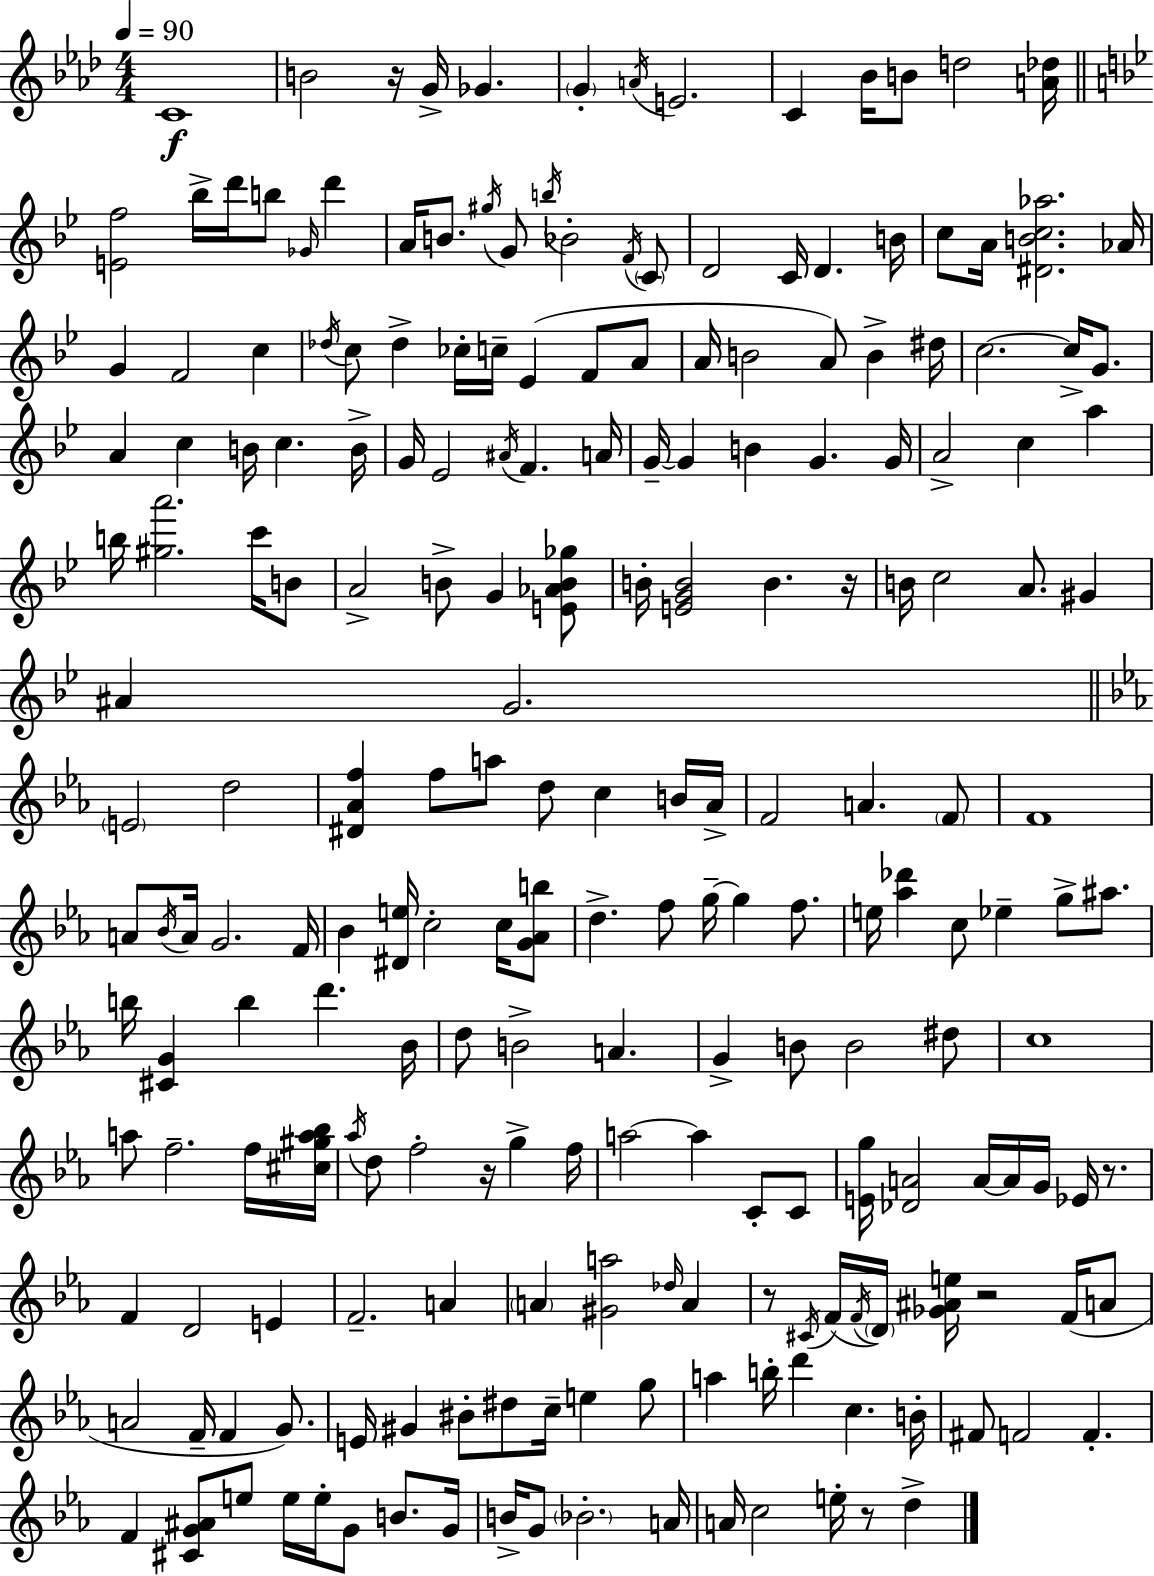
C4/w B4/h R/s G4/s Gb4/q. G4/q {A4/s} E4/h. C4/q Bb4/s B4/e D5/h [A4,Db5]/s [E4,F5]/h Bb5/s D6/s B5/e {Gb4/s} D6/q A4/s B4/e. {G#5/s} G4/e {B5/s} Bb4/h {F4/s} C4/e D4/h C4/s D4/q. B4/s C5/e A4/s [D#4,B4,C5,Ab5]/h. Ab4/s G4/q F4/h C5/q {Db5/s} C5/e Db5/q Cb5/s C5/s Eb4/q F4/e A4/e A4/s B4/h A4/e B4/q D#5/s C5/h. C5/s G4/e. A4/q C5/q B4/s C5/q. B4/s G4/s Eb4/h {A#4/s} F4/q. A4/s G4/s G4/q B4/q G4/q. G4/s A4/h C5/q A5/q B5/s [G#5,A6]/h. C6/s B4/e A4/h B4/e G4/q [E4,Ab4,B4,Gb5]/e B4/s [E4,G4,B4]/h B4/q. R/s B4/s C5/h A4/e. G#4/q A#4/q G4/h. E4/h D5/h [D#4,Ab4,F5]/q F5/e A5/e D5/e C5/q B4/s Ab4/s F4/h A4/q. F4/e F4/w A4/e {Bb4/s} A4/s G4/h. F4/s Bb4/q [D#4,E5]/s C5/h C5/s [G4,Ab4,B5]/e D5/q. F5/e G5/s G5/q F5/e. E5/s [Ab5,Db6]/q C5/e Eb5/q G5/e A#5/e. B5/s [C#4,G4]/q B5/q D6/q. Bb4/s D5/e B4/h A4/q. G4/q B4/e B4/h D#5/e C5/w A5/e F5/h. F5/s [C#5,G#5,A5,Bb5]/s {Ab5/s} D5/e F5/h R/s G5/q F5/s A5/h A5/q C4/e C4/e [E4,G5]/s [Db4,A4]/h A4/s A4/s G4/s Eb4/s R/e. F4/q D4/h E4/q F4/h. A4/q A4/q [G#4,A5]/h {Db5/s} A4/q R/e {C#4/s} F4/s {F4/s} D4/s [Gb4,A#4,E5]/s R/h F4/s A4/e A4/h F4/s F4/q G4/e. E4/s G#4/q B#4/e D#5/e C5/s E5/q G5/e A5/q B5/s D6/q C5/q. B4/s F#4/e F4/h F4/q. F4/q [C#4,G4,A#4]/e E5/e E5/s E5/s G4/e B4/e. G4/s B4/s G4/e Bb4/h. A4/s A4/s C5/h E5/s R/e D5/q